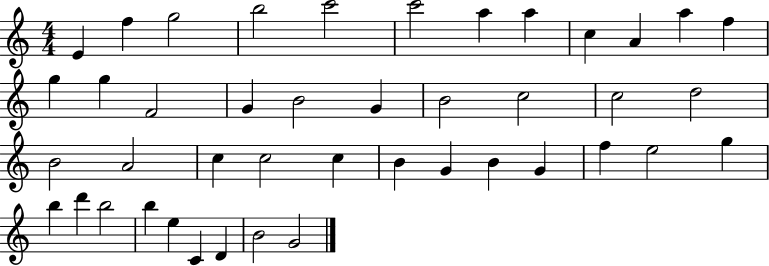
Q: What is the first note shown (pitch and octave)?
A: E4